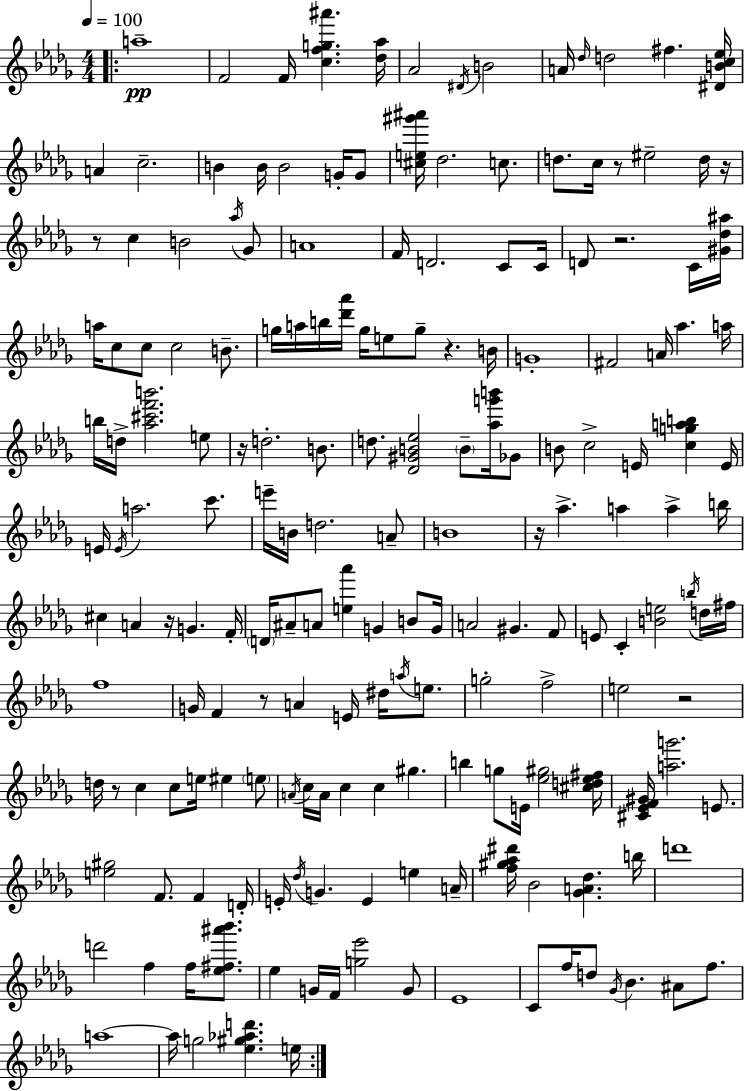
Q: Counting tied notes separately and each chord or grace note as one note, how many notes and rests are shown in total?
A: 185